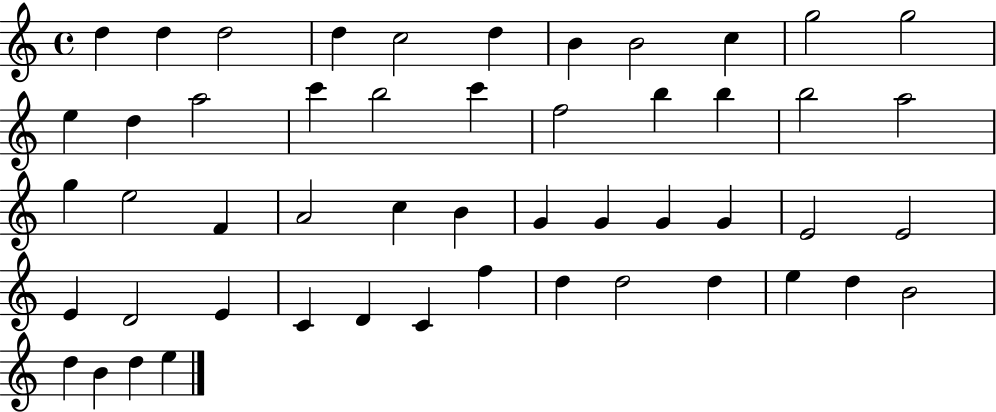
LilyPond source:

{
  \clef treble
  \time 4/4
  \defaultTimeSignature
  \key c \major
  d''4 d''4 d''2 | d''4 c''2 d''4 | b'4 b'2 c''4 | g''2 g''2 | \break e''4 d''4 a''2 | c'''4 b''2 c'''4 | f''2 b''4 b''4 | b''2 a''2 | \break g''4 e''2 f'4 | a'2 c''4 b'4 | g'4 g'4 g'4 g'4 | e'2 e'2 | \break e'4 d'2 e'4 | c'4 d'4 c'4 f''4 | d''4 d''2 d''4 | e''4 d''4 b'2 | \break d''4 b'4 d''4 e''4 | \bar "|."
}